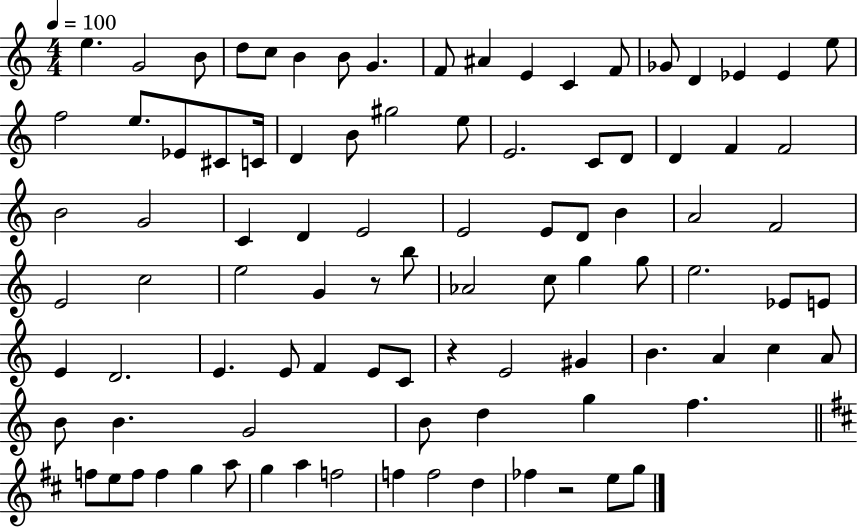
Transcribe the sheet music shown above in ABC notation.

X:1
T:
M:4/4
L:1/8
Q:1/4=100
K:C
e3 G4 B | d c B2 B G3 | F ^A2 E2 C2 F | _G D2 _E2 _E2 =e |
f4 e3/2 _E ^C =C/2 | D2 B ^g4 e | E6 C D | D2 F2 F4 |
B4 G4 | C2 D2 E4 | E4 E D B2 | A4 F4 |
E4 c4 | e4 G2 z b | _A4 c g2 g | e6 _E =E |
E2 D6 | E3 E F2 E C | z2 E4 ^G2 | B3 A2 c2 A |
B B3 G4 | B d2 g2 f3 ||
K:D
=f e =f =f2 g2 a | g2 a2 =f4 | =f2 =f4 d2 | _f2 z4 e g |]